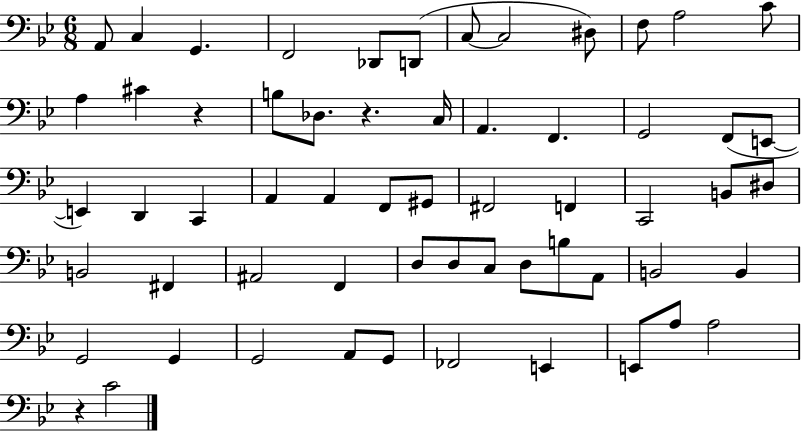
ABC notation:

X:1
T:
M:6/8
L:1/8
K:Bb clef=bass
A,, C,2 G,,3 | F,,4 _D,, (=D,, | C,- C,4 ^D,) | F, A,4 C |
A,2 ^C2 z2 | =B, _D,3/2 z3 C,/2 | A,,3 F,,3 | G,,4 (F,, =E,,- |
=E,,2) D,,2 C,,2 | A,,2 A,,2 F,, ^G,, | ^F,,4 =F,,2 | C,,4 =B,, ^D, |
=B,,4 ^F,,2 | ^A,,4 F,,2 | D, D, C, D, =B, A,, | =B,,4 =B,,2 |
G,,4 G,,2 | G,,4 A,, G,, | _F,,4 =E,,2 | =E,, A, A,4 |
z2 C4 |]